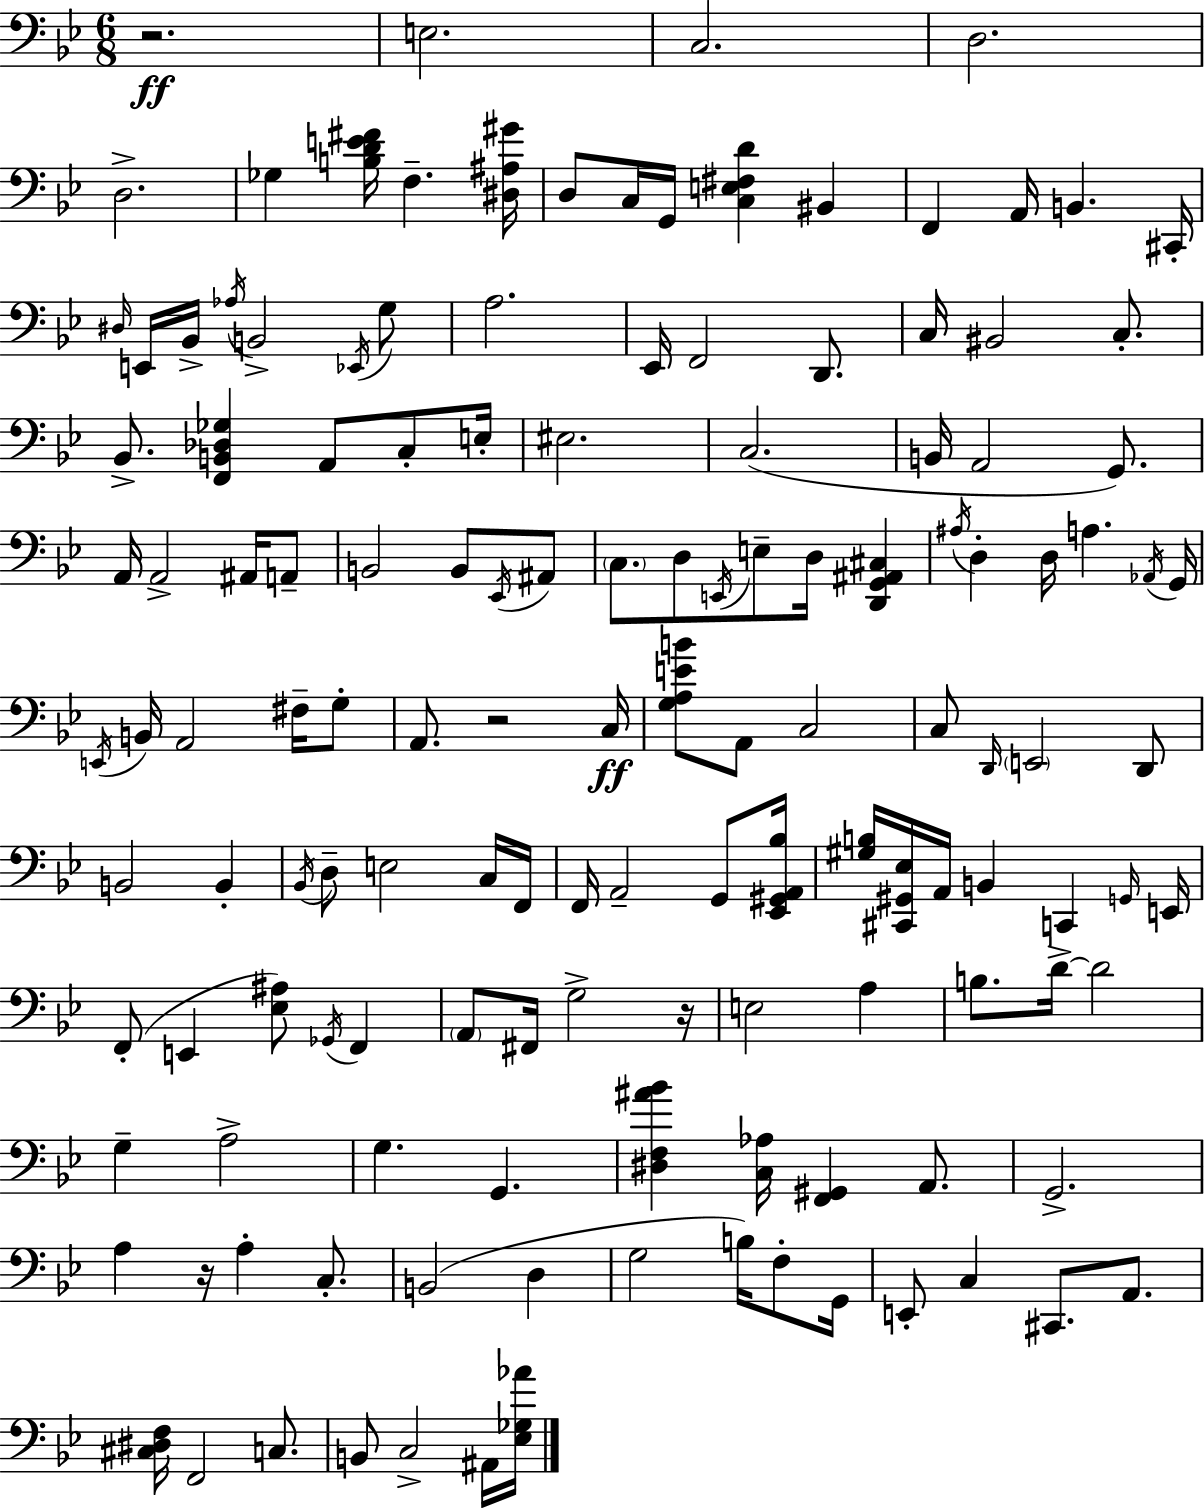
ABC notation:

X:1
T:
M:6/8
L:1/8
K:Gm clef=bass
!ff!z6 | =E,6 | C,6 | D,6 |
!accent!D,6 | _G,2 [=B,D=E^F]/2 !tenuto!=F,3 [^D,^A,^G]/2 | D, C,/2 G,,/2 [C,=E,^F,D]2 ^B,,2 | F,,2 A,,/2 =B,,3 .^C,,/2 |
{^D,/2} =E,,/2 !accent!B,,/2 {/_A,/2} !accent!=B,,4 {/_E,,/2} G, | A,6 | E,,/2 F,,4 D,,3/2 | C,/2 ^B,,4 .C,3/2 |
!accent!B,,3/2 [F,,=B,,_D,_G,]2 A,, .C, .=E,/2 | ^E,6 | (C,6 | =B,,/2 A,,4 G,,3/2) |
A,,/2 !accent!A,,4 ^A,,/2 !tenuto!=A,, | =B,,4 =B,, {/E,,/2} ^A,, | C,3/2 D, {/=E,,/2} !tenuto!=E, D,/2 [D,,G,,^A,,^C,]2 | {/^A,/2} .D,2 D,/2 =A,3 {/_A,,/2} G,,/2 |
{/=E,,/2} =B,,/2 A,,4 !tenuto!^F,/2 .G, | A,,3/2 z4 !ff!C,/2 | [G,A,=E=B] A,, C,4 | C, {D,,/2} =E,,4 D,, |
=B,,4 .=B,,2 | {/B,,/2} !tenuto!D, =E,4 C,/2 F,,/2 | F,,/2 !tenuto!A,,4 G,, [E,,^G,,A,,B,]/2 | [^G,=B,]/2 [^C,,^G,,E,]/2 A,,/2 =B,,2 =C,,2 {=G,,/2} =E,,/2 |
(.F,, =E,,2 [_E,^A,]) {/_G,,/2} F,,2 | A,, ^F,,/2 !accent!G,4 z/2 | =E,4 A,2 | =B,3/2 !accent!D/2- D4 |
!tenuto!G,2 !accent!A,4 | G,3 G,,3 | [^D,F,^AB]2 [C,_A,]/2 [F,,^G,,]2 =A,,3/2 | !accent!G,,6 |
A,2 z/2 .A,2 .C,3/2 | (=B,,4 D,2 | G,4 =B,/2) .F, G,,/2 | .=E,, C,2 ^C,,3/2 A,,3/2 |
[^C,^D,F,]/2 F,,4 =C,3/2 | =B,, !accent!C,4 ^A,,/2 [E,_G,_A]/2 |]